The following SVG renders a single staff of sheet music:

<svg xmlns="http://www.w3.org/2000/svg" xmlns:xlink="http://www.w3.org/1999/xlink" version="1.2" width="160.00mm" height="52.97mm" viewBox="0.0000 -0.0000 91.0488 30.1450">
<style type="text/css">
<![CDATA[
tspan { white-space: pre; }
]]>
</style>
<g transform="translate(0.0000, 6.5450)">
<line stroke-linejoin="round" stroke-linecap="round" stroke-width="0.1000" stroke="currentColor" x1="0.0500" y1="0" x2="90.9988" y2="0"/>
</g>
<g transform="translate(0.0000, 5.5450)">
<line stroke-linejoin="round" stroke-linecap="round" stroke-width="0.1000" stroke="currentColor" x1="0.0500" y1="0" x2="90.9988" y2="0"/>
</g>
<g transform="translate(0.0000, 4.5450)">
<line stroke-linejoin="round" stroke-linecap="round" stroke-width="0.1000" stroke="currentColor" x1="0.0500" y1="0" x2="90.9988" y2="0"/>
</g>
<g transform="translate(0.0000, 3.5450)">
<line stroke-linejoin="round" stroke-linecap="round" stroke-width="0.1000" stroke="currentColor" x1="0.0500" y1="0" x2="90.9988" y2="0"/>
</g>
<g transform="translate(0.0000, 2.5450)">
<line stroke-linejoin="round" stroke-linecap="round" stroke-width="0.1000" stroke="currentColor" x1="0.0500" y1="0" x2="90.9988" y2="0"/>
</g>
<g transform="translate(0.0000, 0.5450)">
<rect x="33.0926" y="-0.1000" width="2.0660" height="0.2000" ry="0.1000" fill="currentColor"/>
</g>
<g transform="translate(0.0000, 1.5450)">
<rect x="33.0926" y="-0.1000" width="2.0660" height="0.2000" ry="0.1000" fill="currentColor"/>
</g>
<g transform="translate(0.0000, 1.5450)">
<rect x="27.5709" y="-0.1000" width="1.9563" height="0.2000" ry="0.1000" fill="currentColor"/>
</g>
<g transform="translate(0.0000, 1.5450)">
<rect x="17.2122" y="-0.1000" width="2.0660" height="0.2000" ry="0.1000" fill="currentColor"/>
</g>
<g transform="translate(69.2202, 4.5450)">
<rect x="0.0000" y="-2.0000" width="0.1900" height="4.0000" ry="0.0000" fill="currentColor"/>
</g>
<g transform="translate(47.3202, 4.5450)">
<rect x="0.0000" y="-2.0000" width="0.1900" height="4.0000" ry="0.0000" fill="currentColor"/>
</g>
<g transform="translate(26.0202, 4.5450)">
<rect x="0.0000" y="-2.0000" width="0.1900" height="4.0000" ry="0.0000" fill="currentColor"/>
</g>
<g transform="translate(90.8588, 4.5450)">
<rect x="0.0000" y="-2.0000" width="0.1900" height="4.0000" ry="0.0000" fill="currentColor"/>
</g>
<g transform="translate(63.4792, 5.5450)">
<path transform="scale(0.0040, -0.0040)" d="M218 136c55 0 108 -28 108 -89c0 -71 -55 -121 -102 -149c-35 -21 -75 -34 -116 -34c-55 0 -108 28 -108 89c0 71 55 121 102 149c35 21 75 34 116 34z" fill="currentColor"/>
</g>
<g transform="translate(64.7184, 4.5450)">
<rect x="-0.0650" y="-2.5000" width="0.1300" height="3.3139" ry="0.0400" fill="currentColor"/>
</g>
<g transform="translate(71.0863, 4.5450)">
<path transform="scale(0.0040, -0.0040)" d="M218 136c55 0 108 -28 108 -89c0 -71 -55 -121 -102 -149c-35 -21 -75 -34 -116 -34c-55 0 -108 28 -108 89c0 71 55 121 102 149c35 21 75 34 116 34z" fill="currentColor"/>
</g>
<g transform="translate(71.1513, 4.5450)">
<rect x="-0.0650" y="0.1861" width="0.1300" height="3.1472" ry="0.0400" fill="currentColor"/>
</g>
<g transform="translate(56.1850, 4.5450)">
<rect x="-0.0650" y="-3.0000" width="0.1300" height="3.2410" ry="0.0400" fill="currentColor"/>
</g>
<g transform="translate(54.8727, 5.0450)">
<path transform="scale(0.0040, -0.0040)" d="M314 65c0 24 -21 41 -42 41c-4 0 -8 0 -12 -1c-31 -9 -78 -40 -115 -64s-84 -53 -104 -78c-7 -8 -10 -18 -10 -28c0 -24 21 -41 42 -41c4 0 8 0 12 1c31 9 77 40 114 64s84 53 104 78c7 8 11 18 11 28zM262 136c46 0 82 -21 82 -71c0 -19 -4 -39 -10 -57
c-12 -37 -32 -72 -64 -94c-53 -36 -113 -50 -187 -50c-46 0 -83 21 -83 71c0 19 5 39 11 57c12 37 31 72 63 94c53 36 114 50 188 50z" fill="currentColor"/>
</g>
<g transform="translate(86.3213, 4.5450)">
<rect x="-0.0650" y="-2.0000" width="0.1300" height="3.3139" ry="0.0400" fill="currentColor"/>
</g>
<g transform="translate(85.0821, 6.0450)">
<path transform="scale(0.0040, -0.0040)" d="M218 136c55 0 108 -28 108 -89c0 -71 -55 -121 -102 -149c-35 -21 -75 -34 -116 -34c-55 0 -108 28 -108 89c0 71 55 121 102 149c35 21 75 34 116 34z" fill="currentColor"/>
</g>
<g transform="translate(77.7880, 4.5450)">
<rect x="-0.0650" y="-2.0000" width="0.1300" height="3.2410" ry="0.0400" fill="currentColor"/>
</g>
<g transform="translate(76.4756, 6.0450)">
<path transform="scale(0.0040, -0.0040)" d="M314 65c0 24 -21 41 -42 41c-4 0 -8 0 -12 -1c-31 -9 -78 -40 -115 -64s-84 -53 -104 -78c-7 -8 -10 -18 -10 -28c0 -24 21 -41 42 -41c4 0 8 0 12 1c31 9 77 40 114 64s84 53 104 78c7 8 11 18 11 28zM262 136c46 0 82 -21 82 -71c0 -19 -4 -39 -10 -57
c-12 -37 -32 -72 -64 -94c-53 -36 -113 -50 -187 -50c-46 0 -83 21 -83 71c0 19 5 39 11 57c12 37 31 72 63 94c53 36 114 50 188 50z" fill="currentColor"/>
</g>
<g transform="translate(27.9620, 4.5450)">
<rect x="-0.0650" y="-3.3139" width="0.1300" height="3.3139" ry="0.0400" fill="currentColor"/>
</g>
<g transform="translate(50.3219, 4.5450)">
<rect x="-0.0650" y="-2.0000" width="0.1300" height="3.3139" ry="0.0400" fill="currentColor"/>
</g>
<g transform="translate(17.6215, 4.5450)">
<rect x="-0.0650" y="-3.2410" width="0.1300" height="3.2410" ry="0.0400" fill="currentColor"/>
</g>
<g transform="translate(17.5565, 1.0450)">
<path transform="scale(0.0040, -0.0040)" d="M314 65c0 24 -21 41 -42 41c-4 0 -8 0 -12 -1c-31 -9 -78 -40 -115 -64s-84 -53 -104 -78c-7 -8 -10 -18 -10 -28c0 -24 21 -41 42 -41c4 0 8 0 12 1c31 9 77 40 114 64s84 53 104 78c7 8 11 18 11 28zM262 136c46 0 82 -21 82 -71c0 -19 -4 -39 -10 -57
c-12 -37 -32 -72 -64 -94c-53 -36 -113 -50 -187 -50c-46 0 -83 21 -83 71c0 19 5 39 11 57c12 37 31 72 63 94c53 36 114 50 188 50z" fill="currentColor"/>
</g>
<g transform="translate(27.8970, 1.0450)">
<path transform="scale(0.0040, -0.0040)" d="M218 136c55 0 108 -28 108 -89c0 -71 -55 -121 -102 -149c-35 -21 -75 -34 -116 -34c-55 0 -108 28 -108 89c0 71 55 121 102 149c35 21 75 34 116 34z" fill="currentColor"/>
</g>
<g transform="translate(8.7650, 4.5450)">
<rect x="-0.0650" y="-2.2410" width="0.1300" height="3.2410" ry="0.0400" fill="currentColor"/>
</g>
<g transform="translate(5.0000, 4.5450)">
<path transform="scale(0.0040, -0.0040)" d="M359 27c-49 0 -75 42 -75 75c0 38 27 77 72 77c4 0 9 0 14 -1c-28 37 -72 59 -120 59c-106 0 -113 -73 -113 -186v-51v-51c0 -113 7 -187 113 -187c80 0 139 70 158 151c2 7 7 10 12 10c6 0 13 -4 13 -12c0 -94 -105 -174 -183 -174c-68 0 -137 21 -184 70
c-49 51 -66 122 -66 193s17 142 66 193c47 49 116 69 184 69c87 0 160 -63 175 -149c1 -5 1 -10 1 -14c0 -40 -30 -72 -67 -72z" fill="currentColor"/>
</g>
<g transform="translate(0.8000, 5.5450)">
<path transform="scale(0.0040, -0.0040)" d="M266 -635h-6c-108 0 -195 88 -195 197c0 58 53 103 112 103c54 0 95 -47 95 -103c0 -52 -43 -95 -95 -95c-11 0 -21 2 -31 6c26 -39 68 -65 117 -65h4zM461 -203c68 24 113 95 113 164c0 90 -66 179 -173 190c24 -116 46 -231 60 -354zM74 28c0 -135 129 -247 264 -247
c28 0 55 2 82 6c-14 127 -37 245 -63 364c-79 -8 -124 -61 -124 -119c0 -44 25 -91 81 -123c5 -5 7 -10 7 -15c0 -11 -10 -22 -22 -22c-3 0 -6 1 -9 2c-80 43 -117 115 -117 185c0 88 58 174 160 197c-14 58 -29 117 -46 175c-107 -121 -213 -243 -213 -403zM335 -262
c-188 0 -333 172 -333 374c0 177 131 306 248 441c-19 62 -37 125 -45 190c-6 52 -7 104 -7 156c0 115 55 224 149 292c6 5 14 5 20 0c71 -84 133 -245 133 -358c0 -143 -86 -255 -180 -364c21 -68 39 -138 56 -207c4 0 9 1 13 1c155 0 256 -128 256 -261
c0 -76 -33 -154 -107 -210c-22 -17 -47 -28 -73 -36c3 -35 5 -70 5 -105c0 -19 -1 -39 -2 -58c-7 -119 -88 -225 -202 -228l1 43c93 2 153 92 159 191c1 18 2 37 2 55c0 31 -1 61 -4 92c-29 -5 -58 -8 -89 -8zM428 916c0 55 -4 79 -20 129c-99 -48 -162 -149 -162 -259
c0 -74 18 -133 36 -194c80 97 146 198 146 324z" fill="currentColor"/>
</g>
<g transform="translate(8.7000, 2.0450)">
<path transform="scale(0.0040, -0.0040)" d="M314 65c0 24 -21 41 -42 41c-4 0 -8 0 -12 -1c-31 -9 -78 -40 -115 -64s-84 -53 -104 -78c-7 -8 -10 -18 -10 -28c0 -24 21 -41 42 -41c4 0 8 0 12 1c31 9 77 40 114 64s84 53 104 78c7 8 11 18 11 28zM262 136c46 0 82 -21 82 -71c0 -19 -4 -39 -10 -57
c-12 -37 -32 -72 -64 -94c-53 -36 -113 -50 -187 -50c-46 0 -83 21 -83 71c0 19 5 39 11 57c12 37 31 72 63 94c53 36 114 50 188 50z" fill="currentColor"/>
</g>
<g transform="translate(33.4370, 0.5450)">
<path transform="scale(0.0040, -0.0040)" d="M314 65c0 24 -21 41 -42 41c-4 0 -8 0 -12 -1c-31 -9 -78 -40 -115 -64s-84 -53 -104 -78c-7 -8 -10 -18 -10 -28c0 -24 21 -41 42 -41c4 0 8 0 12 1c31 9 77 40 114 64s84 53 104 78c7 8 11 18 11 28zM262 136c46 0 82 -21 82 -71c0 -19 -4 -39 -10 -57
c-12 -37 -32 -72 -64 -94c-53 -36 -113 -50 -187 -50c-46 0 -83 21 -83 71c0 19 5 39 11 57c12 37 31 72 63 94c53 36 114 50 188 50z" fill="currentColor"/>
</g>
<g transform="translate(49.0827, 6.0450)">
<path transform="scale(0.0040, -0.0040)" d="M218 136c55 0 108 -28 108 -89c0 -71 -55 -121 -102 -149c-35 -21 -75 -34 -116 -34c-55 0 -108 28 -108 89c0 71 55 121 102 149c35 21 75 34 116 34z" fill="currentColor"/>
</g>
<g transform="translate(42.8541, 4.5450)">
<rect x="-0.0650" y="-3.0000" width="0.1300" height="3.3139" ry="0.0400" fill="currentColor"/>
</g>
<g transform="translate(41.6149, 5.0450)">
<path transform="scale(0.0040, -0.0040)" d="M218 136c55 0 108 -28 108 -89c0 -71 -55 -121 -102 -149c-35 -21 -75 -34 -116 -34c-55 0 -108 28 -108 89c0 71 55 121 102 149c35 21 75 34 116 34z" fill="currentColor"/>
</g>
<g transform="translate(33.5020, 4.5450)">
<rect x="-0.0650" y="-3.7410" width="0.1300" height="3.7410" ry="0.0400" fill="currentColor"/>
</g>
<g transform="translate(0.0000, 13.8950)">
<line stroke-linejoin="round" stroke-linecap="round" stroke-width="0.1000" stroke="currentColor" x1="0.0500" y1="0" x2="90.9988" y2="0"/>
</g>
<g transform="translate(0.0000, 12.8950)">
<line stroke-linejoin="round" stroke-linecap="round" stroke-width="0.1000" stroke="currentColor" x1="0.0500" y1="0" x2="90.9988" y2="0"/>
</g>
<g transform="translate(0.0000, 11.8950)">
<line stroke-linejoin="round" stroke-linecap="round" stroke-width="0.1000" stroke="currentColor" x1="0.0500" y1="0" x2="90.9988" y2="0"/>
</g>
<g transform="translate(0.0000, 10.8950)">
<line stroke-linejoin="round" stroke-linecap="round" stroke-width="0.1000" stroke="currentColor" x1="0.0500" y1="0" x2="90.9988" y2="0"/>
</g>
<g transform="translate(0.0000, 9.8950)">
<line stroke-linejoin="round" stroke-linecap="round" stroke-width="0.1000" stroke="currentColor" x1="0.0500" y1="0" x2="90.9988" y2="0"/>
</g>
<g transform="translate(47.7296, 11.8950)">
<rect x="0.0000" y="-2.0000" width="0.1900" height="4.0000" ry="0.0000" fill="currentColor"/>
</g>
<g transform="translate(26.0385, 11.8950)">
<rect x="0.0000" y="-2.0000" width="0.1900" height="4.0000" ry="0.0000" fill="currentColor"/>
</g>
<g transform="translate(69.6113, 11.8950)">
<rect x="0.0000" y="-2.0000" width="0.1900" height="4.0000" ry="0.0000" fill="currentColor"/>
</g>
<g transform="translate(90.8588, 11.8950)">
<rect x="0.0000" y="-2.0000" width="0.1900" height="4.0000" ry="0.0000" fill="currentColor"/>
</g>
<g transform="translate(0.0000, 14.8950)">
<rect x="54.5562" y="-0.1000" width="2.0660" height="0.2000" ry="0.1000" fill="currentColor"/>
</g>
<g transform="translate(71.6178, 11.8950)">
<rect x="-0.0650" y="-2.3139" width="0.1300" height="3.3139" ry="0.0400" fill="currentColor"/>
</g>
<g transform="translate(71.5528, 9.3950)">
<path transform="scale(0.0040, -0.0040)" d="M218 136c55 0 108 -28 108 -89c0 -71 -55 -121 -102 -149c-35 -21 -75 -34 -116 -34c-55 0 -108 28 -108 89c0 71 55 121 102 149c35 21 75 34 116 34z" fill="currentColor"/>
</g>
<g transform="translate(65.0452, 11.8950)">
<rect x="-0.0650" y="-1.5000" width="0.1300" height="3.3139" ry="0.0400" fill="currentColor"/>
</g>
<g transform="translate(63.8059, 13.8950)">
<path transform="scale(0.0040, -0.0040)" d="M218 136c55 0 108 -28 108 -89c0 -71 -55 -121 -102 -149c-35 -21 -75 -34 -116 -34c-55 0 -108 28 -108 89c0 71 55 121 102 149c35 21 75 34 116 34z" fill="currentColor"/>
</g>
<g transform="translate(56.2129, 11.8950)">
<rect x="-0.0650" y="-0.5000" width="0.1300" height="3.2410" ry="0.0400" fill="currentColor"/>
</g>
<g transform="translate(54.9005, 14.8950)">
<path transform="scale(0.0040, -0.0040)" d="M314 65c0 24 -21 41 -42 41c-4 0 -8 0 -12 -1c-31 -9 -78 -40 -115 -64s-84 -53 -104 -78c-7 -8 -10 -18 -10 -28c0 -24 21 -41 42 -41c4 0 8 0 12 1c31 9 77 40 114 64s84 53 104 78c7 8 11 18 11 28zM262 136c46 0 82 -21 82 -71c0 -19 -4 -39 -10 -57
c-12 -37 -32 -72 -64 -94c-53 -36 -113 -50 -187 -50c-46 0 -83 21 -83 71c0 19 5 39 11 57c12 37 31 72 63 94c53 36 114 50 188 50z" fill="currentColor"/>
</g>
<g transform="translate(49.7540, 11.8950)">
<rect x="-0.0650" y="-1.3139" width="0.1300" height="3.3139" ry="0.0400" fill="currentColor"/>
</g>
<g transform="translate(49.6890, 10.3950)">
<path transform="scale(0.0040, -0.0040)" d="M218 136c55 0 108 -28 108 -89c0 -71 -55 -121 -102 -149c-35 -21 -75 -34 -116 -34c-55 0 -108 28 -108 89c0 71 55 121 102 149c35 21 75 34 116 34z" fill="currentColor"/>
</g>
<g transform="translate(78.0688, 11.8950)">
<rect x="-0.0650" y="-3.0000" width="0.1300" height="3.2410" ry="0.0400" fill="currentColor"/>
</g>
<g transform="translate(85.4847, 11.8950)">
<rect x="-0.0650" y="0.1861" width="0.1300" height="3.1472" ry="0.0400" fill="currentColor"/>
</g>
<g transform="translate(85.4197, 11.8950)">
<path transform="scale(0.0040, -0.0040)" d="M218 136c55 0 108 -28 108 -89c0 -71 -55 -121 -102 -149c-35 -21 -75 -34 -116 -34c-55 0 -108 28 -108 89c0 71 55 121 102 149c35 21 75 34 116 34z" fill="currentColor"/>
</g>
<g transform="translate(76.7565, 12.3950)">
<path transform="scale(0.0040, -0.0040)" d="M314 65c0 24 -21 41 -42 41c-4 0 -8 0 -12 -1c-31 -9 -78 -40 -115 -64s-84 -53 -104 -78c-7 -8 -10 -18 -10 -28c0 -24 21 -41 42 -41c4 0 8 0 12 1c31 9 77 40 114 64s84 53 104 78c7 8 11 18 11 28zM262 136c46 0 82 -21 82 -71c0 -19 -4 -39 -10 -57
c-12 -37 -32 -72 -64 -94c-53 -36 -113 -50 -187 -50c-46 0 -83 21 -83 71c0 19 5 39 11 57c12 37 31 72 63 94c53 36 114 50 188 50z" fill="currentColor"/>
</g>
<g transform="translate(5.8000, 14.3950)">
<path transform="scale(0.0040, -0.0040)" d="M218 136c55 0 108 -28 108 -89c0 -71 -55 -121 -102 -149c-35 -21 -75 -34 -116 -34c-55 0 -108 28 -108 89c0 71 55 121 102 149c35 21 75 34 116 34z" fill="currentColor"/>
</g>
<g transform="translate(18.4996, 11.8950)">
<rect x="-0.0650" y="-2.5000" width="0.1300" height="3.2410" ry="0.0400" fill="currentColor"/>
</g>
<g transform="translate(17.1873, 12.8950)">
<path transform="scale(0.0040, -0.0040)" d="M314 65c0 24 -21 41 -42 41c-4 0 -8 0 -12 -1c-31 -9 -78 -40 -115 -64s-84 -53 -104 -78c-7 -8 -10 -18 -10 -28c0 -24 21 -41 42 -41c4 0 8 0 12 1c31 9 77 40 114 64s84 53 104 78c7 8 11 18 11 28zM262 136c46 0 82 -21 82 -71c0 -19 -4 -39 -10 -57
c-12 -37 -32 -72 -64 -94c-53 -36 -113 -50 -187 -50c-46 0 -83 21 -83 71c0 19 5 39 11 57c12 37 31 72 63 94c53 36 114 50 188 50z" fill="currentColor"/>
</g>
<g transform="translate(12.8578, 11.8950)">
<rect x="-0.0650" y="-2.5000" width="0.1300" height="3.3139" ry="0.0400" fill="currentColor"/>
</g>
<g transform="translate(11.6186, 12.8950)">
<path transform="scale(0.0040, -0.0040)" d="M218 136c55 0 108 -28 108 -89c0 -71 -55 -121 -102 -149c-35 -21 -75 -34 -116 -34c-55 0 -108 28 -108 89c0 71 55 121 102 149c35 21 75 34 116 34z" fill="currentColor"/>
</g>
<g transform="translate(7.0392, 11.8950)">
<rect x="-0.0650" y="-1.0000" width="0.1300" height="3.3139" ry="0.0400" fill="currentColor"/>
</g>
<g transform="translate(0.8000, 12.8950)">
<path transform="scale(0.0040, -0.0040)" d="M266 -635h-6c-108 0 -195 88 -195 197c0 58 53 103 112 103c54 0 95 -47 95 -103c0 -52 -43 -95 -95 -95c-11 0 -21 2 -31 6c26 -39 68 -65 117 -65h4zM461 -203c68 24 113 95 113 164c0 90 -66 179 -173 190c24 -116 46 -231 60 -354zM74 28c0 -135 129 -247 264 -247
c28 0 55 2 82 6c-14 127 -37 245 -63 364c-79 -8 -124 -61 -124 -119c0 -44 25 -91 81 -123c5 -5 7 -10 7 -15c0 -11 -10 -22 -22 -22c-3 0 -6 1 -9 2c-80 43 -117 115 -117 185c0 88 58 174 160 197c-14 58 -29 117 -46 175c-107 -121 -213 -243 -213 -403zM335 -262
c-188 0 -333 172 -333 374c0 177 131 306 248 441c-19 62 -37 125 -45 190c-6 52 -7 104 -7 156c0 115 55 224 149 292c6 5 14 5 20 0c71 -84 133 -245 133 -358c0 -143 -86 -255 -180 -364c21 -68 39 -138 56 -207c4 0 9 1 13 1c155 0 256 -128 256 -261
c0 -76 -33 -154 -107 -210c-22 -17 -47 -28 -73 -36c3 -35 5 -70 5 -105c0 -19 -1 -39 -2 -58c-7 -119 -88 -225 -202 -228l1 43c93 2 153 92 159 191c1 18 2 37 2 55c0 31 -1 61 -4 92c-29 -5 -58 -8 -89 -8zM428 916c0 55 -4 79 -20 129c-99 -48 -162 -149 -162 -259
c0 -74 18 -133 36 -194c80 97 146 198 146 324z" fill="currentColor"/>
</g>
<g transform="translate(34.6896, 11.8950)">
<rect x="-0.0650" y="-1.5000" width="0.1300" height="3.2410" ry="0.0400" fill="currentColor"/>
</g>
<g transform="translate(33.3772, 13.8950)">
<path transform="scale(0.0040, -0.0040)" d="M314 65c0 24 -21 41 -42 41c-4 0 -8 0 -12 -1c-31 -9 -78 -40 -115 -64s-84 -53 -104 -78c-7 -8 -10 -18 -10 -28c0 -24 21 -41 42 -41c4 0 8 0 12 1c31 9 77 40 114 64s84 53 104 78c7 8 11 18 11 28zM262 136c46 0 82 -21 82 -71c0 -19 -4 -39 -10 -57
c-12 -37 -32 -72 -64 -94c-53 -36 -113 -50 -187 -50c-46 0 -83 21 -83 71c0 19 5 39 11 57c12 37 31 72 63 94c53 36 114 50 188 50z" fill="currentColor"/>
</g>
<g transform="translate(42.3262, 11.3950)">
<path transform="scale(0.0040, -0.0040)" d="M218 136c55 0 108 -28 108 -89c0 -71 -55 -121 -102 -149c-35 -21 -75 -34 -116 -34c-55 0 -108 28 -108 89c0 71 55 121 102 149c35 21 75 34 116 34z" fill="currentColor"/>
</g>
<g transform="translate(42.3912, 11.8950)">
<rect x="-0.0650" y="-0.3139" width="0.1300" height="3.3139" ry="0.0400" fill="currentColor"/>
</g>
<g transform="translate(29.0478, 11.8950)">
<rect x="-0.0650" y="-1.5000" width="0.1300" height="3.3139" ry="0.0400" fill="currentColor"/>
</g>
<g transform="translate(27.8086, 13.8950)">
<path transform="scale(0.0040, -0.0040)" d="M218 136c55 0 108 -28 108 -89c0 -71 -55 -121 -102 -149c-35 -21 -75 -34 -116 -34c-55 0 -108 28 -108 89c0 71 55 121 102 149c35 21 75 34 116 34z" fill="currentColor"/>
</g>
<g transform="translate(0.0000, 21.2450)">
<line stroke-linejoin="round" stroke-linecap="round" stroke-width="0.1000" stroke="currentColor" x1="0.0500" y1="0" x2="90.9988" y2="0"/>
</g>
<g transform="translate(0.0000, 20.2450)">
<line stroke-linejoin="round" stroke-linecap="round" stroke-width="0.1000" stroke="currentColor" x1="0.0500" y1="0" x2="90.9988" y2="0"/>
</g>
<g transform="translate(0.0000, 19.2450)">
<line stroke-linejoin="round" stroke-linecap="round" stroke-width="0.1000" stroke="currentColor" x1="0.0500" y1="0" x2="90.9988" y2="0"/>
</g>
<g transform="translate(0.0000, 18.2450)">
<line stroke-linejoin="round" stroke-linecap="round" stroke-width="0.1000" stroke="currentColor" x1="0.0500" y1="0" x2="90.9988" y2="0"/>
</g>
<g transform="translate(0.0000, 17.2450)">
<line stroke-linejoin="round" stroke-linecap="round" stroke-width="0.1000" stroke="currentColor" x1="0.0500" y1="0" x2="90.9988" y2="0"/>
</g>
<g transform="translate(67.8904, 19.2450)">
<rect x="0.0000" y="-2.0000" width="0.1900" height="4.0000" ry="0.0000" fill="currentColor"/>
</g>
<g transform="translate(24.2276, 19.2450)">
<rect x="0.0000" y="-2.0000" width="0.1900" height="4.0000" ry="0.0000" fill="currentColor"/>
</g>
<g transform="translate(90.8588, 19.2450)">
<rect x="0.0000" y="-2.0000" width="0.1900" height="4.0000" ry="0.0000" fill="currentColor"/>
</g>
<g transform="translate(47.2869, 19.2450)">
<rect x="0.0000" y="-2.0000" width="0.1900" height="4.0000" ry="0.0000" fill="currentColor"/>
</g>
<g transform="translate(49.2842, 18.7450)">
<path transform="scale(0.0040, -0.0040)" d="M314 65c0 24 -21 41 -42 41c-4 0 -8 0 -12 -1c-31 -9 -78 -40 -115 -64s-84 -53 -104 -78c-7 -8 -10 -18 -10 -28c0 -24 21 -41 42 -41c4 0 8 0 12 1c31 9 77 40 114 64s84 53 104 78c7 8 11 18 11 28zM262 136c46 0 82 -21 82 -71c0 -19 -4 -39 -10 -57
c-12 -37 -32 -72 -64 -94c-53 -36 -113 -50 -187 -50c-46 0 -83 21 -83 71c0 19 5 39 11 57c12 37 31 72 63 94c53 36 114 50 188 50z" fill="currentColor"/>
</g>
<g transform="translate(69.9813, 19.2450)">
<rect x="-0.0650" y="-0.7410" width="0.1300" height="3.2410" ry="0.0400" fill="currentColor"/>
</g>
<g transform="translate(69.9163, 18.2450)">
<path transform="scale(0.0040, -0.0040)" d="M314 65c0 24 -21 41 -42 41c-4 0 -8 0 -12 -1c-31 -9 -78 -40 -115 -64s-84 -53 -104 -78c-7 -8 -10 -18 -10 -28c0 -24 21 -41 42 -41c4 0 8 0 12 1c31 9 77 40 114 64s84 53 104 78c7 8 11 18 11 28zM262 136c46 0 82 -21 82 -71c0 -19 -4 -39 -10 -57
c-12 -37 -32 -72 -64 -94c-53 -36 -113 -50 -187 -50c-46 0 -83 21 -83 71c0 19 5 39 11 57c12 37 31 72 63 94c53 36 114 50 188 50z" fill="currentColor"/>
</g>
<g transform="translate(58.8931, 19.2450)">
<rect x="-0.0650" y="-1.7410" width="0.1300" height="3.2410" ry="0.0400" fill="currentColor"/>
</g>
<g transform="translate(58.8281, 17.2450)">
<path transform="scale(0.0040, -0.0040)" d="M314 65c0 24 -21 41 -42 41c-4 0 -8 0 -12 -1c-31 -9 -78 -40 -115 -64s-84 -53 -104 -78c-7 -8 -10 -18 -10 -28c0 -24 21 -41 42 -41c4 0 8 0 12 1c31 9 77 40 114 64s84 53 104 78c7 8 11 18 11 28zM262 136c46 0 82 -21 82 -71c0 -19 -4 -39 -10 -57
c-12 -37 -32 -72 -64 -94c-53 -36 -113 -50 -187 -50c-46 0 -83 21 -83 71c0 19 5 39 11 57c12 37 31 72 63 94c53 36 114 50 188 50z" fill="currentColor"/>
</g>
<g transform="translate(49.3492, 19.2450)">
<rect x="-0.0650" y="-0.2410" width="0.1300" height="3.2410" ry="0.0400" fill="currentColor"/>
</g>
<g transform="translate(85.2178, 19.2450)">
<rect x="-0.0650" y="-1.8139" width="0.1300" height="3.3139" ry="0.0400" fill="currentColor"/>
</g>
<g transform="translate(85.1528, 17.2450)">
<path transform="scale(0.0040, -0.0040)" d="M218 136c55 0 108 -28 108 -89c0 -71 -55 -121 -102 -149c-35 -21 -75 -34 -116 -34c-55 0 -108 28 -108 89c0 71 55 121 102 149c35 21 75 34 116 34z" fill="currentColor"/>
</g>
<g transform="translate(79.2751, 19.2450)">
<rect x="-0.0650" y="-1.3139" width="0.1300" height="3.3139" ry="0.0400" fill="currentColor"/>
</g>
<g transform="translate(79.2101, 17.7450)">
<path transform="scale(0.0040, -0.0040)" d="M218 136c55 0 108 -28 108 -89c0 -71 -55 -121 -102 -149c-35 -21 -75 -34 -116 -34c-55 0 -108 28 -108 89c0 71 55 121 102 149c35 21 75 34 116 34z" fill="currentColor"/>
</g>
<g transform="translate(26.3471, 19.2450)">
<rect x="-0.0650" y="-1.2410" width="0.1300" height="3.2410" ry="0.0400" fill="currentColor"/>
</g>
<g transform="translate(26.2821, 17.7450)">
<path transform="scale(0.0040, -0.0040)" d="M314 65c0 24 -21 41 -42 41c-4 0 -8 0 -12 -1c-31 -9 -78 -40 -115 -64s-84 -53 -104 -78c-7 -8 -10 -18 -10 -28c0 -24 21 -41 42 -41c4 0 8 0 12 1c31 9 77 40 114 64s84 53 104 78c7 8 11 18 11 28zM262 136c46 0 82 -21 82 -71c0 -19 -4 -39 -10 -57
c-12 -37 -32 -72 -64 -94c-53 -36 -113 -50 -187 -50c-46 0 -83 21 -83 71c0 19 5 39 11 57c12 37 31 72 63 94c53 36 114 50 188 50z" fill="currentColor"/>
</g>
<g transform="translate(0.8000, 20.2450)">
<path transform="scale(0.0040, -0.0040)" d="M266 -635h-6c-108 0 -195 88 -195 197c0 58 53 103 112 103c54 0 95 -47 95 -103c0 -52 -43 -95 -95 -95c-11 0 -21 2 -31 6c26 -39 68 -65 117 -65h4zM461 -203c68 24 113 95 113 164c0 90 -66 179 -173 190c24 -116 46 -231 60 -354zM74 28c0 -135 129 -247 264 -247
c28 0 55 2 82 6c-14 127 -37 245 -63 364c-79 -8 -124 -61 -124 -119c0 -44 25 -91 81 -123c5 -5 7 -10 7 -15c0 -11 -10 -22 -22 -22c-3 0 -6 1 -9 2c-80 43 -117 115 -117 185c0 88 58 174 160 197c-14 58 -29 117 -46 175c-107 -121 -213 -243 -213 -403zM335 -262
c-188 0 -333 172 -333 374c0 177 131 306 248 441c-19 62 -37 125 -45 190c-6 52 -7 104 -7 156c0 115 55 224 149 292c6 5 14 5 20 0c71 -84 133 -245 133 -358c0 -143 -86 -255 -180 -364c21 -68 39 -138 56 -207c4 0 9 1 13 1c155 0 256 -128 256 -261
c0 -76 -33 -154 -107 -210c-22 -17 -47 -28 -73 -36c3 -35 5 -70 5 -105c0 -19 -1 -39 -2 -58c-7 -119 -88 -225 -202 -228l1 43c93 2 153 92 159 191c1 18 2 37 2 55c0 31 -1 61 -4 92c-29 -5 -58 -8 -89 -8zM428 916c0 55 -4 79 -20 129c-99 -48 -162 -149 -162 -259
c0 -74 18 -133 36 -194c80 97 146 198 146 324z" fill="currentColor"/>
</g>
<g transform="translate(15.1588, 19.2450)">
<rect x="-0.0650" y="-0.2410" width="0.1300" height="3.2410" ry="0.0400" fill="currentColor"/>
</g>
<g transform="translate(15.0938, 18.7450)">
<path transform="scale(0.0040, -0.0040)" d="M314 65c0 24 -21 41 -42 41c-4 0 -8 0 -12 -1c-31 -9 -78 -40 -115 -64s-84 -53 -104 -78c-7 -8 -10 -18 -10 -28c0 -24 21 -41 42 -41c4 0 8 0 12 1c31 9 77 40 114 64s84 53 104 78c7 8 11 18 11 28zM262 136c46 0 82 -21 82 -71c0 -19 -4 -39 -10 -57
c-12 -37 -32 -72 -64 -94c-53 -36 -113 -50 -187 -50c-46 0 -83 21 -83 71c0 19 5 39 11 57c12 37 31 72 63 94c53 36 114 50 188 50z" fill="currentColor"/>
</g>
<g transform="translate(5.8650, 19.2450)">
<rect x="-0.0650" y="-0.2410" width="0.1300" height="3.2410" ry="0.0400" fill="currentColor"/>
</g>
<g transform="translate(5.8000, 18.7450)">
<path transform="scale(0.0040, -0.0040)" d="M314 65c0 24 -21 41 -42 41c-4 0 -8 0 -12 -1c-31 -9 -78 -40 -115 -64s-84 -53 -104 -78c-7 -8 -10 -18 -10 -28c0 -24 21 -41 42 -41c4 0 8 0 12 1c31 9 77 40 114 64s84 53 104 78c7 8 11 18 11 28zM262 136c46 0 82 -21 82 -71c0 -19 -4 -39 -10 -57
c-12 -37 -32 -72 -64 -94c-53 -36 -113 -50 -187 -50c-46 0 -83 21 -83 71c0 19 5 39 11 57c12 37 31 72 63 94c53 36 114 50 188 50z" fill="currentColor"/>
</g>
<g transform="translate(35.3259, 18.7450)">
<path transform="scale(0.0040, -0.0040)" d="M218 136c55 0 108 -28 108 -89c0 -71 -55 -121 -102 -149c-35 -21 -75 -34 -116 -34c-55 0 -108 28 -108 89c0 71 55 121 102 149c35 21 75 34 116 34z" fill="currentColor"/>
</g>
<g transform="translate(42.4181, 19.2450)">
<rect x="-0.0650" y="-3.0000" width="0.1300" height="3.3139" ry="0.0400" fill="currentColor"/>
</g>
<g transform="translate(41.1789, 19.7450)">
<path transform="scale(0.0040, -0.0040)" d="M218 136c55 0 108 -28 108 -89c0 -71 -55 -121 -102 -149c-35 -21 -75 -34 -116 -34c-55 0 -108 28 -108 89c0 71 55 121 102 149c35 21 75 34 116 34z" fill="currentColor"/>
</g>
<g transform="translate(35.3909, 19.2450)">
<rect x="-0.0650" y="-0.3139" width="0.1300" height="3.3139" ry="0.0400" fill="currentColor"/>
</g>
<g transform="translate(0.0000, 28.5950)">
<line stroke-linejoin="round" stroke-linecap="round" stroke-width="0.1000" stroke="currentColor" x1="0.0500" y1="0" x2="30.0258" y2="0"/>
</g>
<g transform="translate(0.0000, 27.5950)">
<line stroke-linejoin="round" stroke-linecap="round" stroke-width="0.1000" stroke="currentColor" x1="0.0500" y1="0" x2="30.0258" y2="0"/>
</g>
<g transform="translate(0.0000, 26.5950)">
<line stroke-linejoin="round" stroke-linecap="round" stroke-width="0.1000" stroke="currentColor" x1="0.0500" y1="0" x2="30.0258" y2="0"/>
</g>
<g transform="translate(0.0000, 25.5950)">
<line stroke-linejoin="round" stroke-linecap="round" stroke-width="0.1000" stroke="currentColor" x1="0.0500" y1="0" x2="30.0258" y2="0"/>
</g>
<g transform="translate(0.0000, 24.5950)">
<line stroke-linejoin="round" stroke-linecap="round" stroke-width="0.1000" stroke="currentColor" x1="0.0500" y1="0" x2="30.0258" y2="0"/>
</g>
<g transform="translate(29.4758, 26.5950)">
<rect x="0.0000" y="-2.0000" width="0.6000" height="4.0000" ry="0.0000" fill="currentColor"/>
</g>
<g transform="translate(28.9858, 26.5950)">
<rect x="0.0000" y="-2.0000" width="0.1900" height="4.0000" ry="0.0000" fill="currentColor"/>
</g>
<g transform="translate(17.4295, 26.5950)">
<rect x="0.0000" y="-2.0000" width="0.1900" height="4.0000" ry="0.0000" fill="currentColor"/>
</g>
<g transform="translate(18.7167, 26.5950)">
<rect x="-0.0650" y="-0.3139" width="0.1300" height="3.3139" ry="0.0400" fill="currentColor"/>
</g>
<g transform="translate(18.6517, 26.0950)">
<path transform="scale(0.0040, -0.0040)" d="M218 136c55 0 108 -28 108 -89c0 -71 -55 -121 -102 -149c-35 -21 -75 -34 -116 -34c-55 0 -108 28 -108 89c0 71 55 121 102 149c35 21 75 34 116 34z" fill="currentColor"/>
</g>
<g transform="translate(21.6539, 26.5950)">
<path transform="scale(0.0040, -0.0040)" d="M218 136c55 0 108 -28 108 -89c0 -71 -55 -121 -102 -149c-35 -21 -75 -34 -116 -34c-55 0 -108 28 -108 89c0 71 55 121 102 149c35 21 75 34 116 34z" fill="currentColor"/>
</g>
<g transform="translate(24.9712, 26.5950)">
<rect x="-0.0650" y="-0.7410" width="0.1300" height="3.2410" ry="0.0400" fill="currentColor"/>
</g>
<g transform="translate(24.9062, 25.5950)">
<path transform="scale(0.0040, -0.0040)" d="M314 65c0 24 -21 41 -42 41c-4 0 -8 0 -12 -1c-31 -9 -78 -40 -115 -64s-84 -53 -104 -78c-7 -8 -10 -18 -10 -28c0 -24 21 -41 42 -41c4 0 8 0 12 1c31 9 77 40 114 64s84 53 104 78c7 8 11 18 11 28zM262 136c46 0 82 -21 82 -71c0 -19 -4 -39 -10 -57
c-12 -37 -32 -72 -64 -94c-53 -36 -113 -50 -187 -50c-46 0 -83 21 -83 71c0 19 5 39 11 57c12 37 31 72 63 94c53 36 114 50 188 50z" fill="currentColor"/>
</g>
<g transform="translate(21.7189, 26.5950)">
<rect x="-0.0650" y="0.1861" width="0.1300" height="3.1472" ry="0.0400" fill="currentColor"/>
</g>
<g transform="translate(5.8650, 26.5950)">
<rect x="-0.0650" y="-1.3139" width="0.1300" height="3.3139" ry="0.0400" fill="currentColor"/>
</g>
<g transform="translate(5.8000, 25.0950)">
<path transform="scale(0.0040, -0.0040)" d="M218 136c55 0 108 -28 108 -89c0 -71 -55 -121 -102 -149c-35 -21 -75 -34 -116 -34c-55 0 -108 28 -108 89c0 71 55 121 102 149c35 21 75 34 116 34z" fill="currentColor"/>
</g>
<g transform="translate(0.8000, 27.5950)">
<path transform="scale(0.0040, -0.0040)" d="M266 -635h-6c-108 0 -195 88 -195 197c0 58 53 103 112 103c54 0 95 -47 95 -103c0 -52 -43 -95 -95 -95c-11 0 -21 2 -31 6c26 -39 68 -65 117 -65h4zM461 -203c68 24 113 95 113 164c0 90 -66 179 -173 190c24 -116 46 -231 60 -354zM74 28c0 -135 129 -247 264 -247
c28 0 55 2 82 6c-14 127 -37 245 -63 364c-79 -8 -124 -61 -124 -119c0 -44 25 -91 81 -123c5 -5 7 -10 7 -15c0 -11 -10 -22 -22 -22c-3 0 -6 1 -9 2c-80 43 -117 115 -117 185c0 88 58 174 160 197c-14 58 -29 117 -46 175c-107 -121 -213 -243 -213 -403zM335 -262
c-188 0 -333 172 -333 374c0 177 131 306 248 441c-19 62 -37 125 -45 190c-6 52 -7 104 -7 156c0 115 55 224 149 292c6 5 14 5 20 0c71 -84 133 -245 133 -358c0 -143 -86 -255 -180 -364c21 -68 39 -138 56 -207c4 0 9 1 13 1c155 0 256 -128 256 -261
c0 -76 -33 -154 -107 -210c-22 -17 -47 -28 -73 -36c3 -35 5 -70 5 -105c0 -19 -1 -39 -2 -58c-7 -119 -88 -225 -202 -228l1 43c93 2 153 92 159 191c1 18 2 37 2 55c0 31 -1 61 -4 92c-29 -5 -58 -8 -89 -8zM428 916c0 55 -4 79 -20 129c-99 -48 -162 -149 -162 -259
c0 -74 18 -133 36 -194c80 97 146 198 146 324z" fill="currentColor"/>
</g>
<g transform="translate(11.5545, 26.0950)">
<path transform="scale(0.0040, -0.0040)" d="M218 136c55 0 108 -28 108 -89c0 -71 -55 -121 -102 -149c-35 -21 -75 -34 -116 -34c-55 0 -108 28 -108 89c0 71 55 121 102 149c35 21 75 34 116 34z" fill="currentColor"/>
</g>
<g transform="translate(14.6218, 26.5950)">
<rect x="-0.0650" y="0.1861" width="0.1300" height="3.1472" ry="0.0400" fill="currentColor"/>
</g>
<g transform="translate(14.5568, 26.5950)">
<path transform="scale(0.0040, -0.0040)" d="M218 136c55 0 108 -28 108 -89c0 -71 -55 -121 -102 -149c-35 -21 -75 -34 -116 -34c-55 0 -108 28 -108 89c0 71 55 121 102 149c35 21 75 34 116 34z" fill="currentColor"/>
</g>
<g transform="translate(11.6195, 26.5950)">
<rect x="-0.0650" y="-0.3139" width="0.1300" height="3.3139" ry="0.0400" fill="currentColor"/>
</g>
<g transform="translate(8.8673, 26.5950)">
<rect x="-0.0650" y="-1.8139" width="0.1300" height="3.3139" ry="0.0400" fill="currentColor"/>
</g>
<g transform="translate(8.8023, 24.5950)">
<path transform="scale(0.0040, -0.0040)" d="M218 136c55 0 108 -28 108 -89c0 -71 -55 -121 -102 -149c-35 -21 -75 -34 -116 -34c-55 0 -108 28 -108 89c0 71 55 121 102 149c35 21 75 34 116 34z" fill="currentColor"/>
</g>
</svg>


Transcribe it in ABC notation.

X:1
T:
M:C
L:1/8
K:C
g4 b4 | b2 c'4 A2 | F2 A4 G2 | B2 F4 F2 |
D2 G2 G4 | E2 E4 c2 | e2 C4 E2 | g2 A4 B2 |
c4 c4 | e4 c2 A2 | c4 f4 | d4 e2 f2 |
e2 f2 c2 B2 | c2 B2 d4 |]